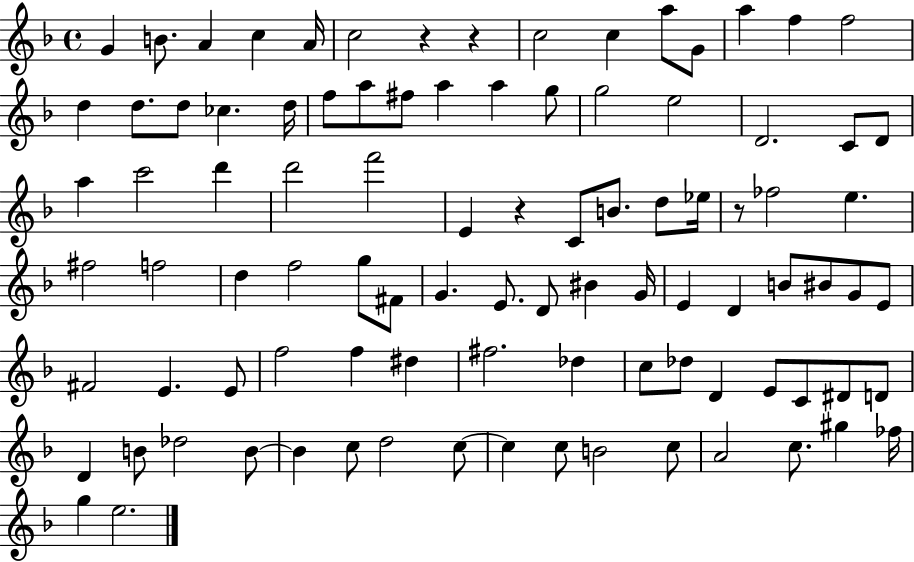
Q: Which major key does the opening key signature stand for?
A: F major